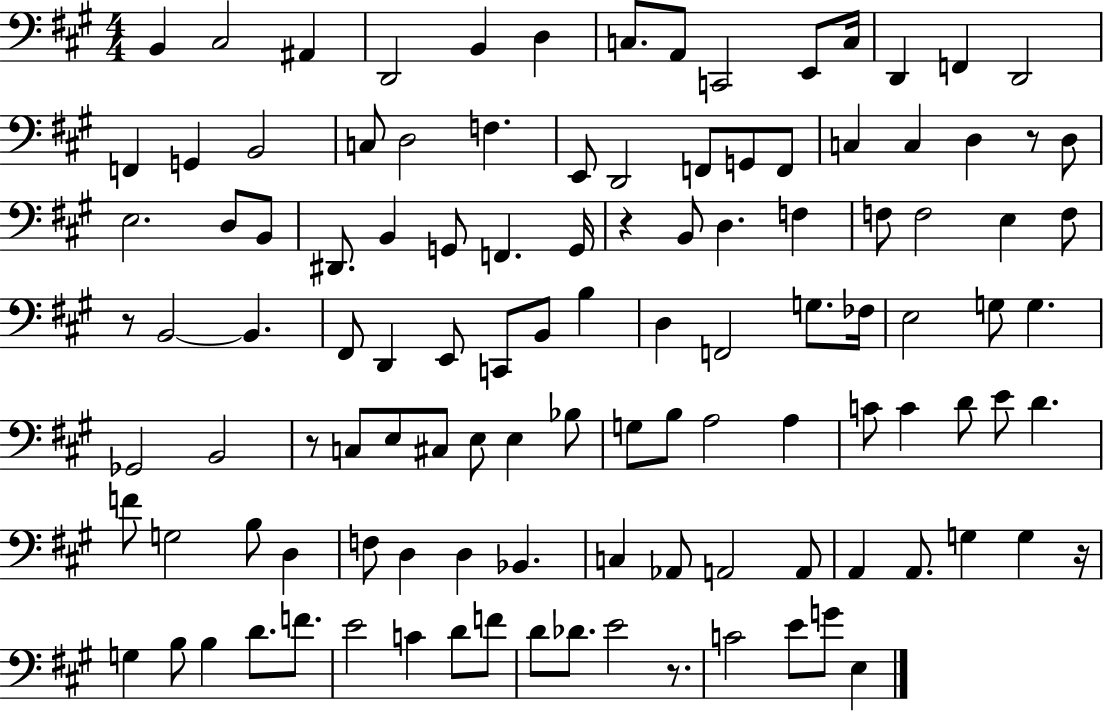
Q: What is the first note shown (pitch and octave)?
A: B2